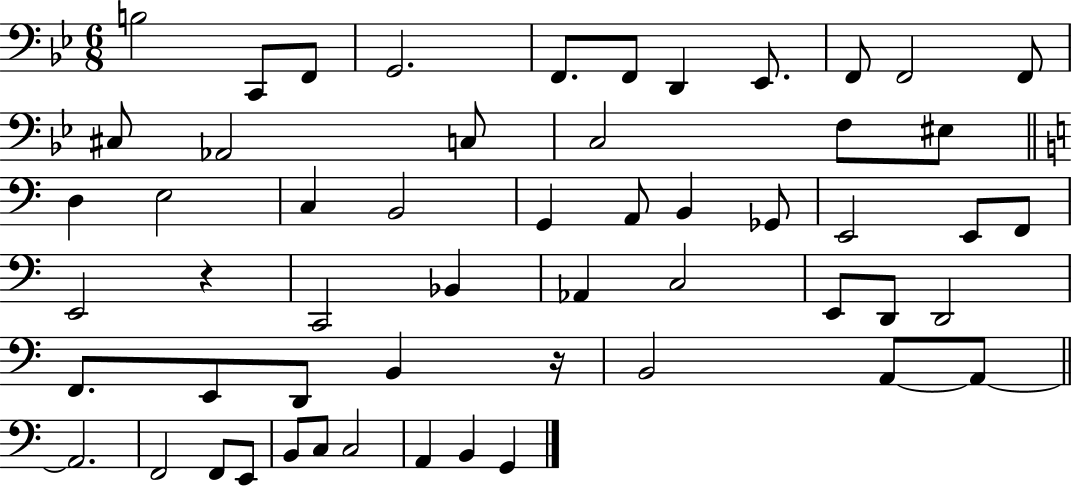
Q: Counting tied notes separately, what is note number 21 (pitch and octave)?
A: B2